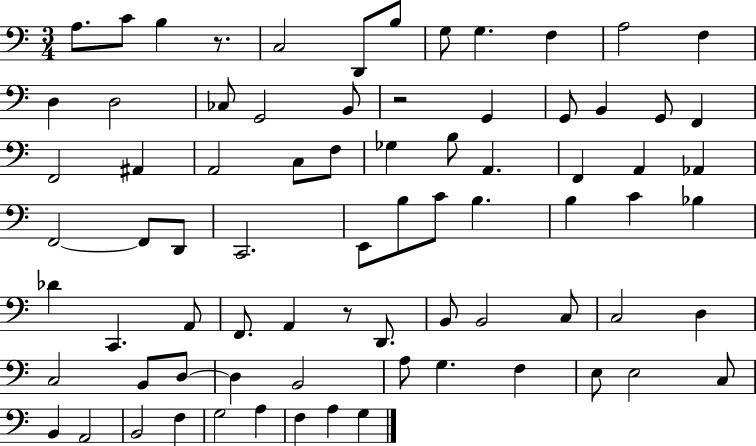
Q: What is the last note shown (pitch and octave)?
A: G3